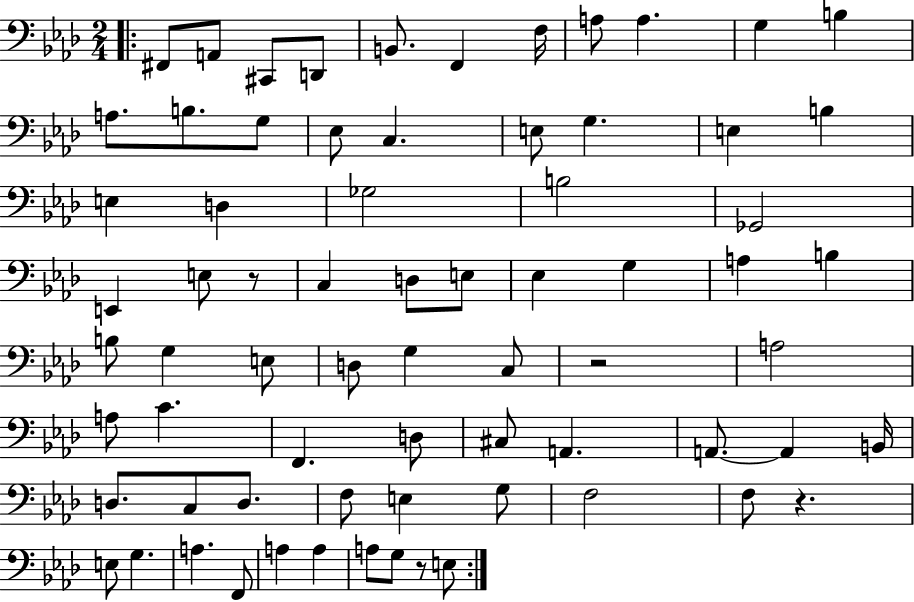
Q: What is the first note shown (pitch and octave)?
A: F#2